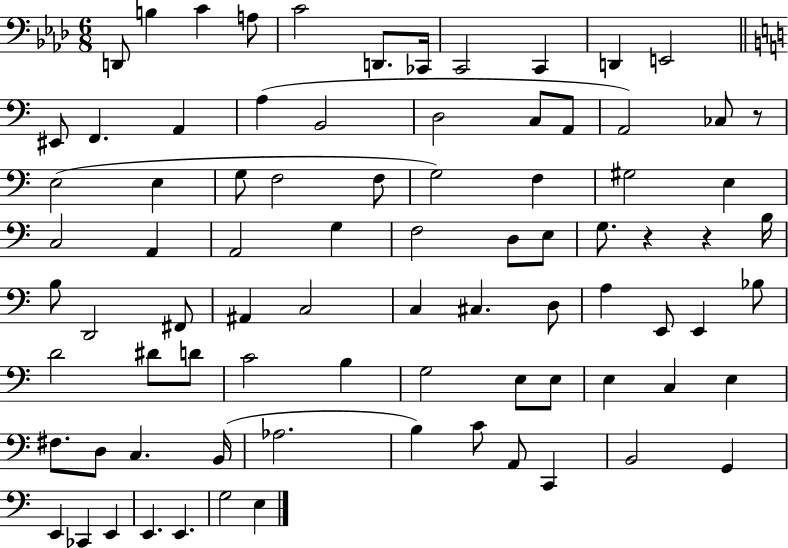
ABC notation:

X:1
T:
M:6/8
L:1/8
K:Ab clef=bass
=D,, =B,2 C2 =A, | C4 =D,,3/2 _C,,/2 | C,,4 C,,2 | =D,,2 =E,,4 ||
K:C clef=bass
^E,, F,,3 A,,2 | (A,2 B,,4 | D,4 C, A,, | A,,4) _C, z |
(E,4 E,2 | G, F,4 F, | G,4) F,2 | ^G,4 E,2 |
C,4 A,,2 | A,,4 G,2 | F,4 D, E, | G,3/2 z2 z2 B,/2 |
B, D,,4 ^F,, | ^A,,2 C,4 | C,2 ^C,3 D, | A,2 E,, E,,2 _B, |
D4 ^D =D | C4 B,2 | G,4 E, E, | E,2 C,2 E,2 |
^F,3/2 D, C,3 (B,,/2 | _A,6 | B,2) C A,, C,,2 | B,,4 G,,2 |
E,,2 _C,,2 E,,2 | E,,3 E,,3 | G,4 E,2 |]